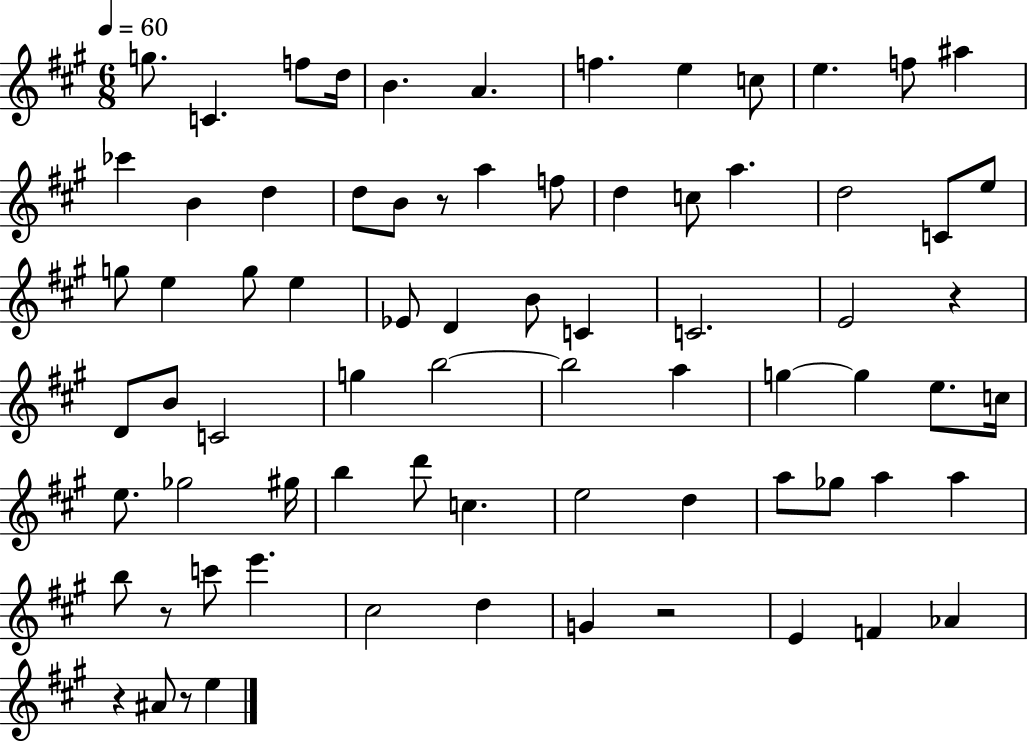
{
  \clef treble
  \numericTimeSignature
  \time 6/8
  \key a \major
  \tempo 4 = 60
  g''8. c'4. f''8 d''16 | b'4. a'4. | f''4. e''4 c''8 | e''4. f''8 ais''4 | \break ces'''4 b'4 d''4 | d''8 b'8 r8 a''4 f''8 | d''4 c''8 a''4. | d''2 c'8 e''8 | \break g''8 e''4 g''8 e''4 | ees'8 d'4 b'8 c'4 | c'2. | e'2 r4 | \break d'8 b'8 c'2 | g''4 b''2~ | b''2 a''4 | g''4~ g''4 e''8. c''16 | \break e''8. ges''2 gis''16 | b''4 d'''8 c''4. | e''2 d''4 | a''8 ges''8 a''4 a''4 | \break b''8 r8 c'''8 e'''4. | cis''2 d''4 | g'4 r2 | e'4 f'4 aes'4 | \break r4 ais'8 r8 e''4 | \bar "|."
}